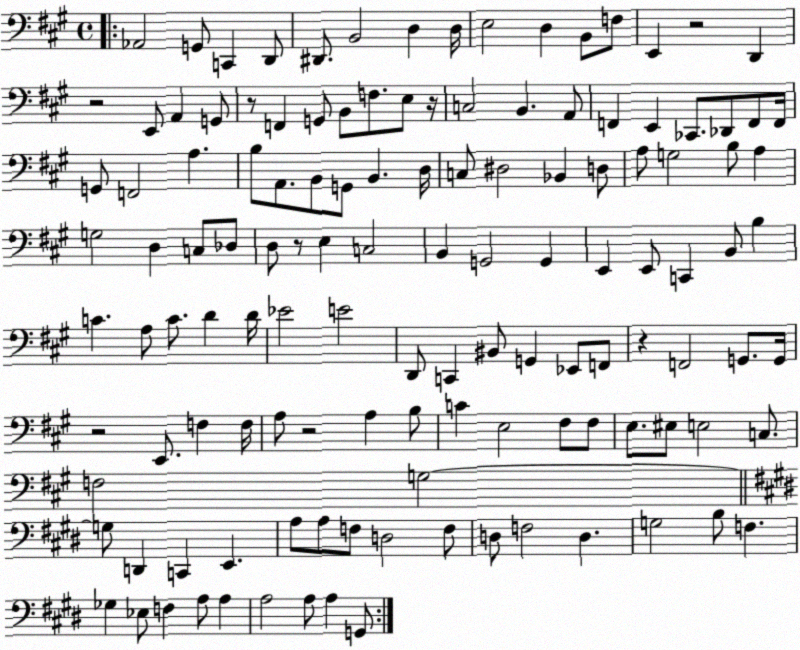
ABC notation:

X:1
T:
M:C
L:1/8
K:A clef=bass
|: _A,,4 =G,, =C,,2 D,, | ^D,,3/2 B,,4 =D,2 =D,/2 | E,4 D,2 B,, =F, | E,,2 z4 D,,2 |
z4 E,, A,,2 =G,, | z =F,,2 =G,, B,, =F,3/2 E, z/2 | =C,4 B,,3 A,, | =F,,2 E,,2 _C,,3/2 _D,, =F,, =F,,/2 |
=G,, =F,,4 A,3 | B, A,,3/2 B,, =G,, B,,3 D,/2 | =C, ^D,4 _B,,2 =D, | A, =G,4 B, A,2 |
=G,4 D,2 =C, _D, | D, z E,2 =C,4 | B,,2 =G,,4 =G,,2 | E,,2 E,, =C,,2 B,, B,2 |
=C3 A, =C3/2 D2 D/2 | _E4 =E4 | D,, =C,,2 ^B,, =G,,2 _E,, =F,, | z2 =F,,4 =G,,3/2 =G,,/2 |
z4 E,,3/2 =F,2 =F,/2 | A, z4 A,2 B, | =C2 E,4 F, F, | E,3/2 ^E, =E,4 =C,3/2 |
=F,4 =G,4- ||
K:E clef=bass
=G, =D,,2 =C,,2 E,,3 | A, A, =F, =D,4 =F, | =D, =F,4 =D,3 | =G,4 B, =F,3 |
_G,2 _E, =F,2 A, A,2 | A,4 A, A,2 =G,, :|